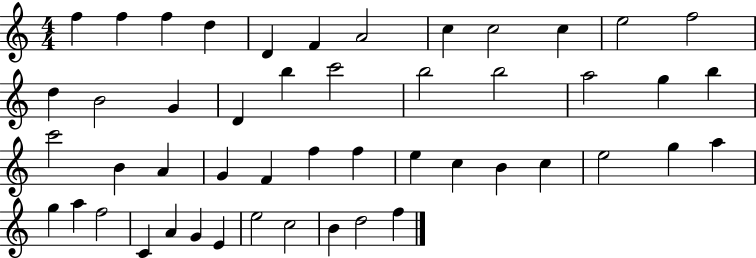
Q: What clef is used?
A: treble